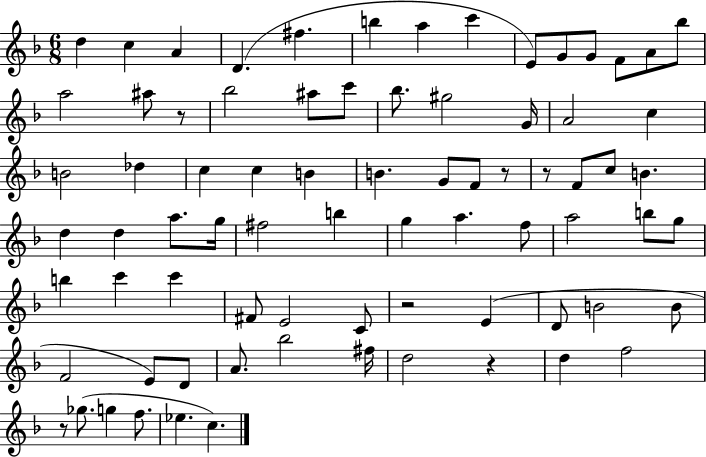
{
  \clef treble
  \numericTimeSignature
  \time 6/8
  \key f \major
  d''4 c''4 a'4 | d'4.( fis''4. | b''4 a''4 c'''4 | e'8) g'8 g'8 f'8 a'8 bes''8 | \break a''2 ais''8 r8 | bes''2 ais''8 c'''8 | bes''8. gis''2 g'16 | a'2 c''4 | \break b'2 des''4 | c''4 c''4 b'4 | b'4. g'8 f'8 r8 | r8 f'8 c''8 b'4. | \break d''4 d''4 a''8. g''16 | fis''2 b''4 | g''4 a''4. f''8 | a''2 b''8 g''8 | \break b''4 c'''4 c'''4 | fis'8 e'2 c'8 | r2 e'4( | d'8 b'2 b'8 | \break f'2 e'8) d'8 | a'8. bes''2 fis''16 | d''2 r4 | d''4 f''2 | \break r8 ges''8.( g''4 f''8. | ees''4. c''4.) | \bar "|."
}